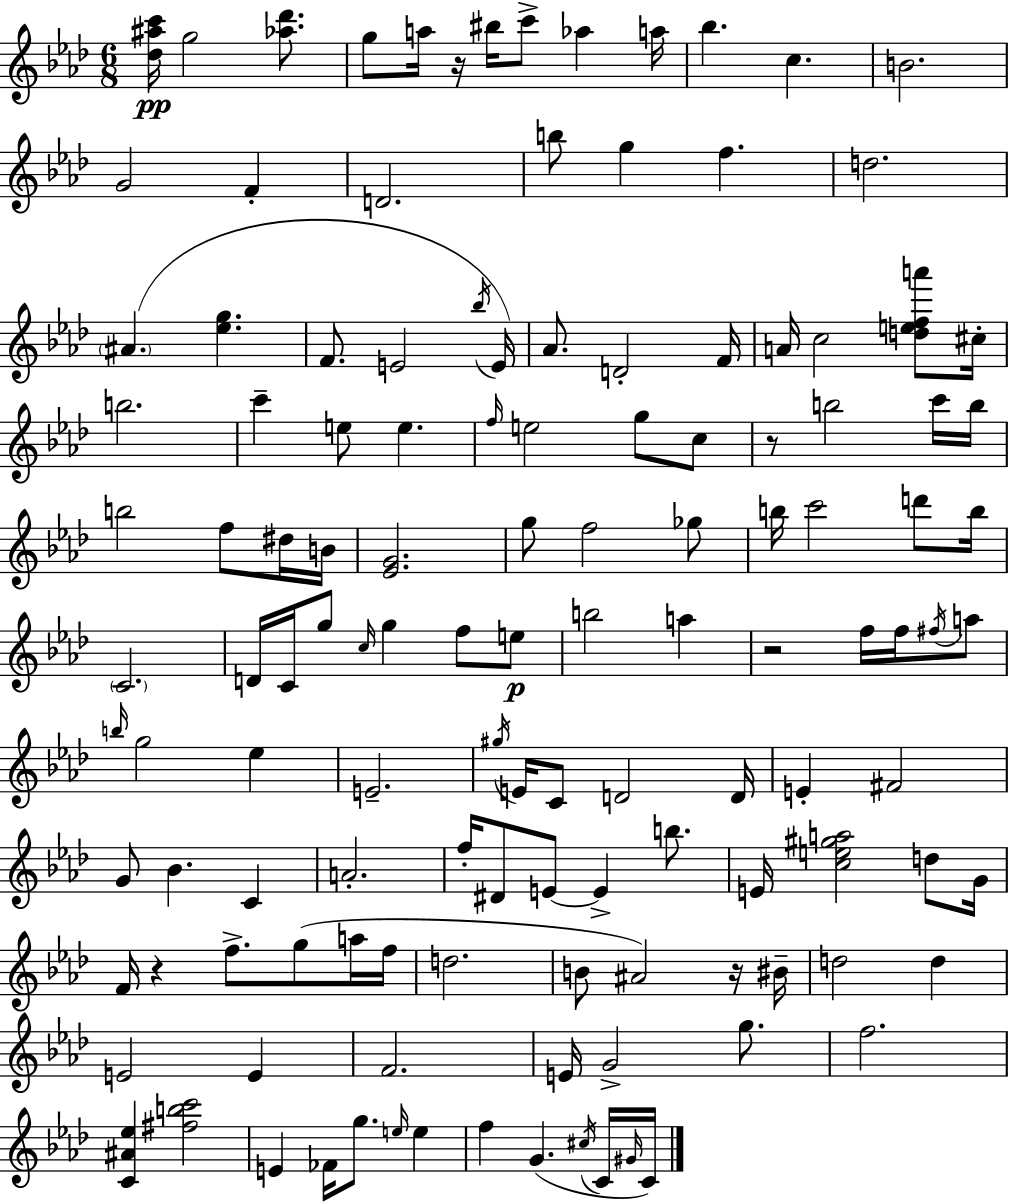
{
  \clef treble
  \numericTimeSignature
  \time 6/8
  \key aes \major
  <des'' ais'' c'''>16\pp g''2 <aes'' des'''>8. | g''8 a''16 r16 bis''16 c'''8-> aes''4 a''16 | bes''4. c''4. | b'2. | \break g'2 f'4-. | d'2. | b''8 g''4 f''4. | d''2. | \break \parenthesize ais'4.( <ees'' g''>4. | f'8. e'2 \acciaccatura { bes''16 }) e'16 | aes'8. d'2-. f'16 | a'16 c''2 <d'' e'' f'' a'''>8 cis''16-. | \break b''2. | c'''4-- e''8 e''4. | \grace { f''16 } e''2 g''8 c''8 | r8 b''2 c'''16 b''16 | \break b''2 f''8 dis''16 b'16 | <ees' g'>2. | g''8 f''2 ges''8 | b''16 c'''2 d'''8 b''16 | \break \parenthesize c'2. | d'16 c'16 g''8 \grace { c''16 } g''4 f''8 e''8\p | b''2 a''4 | r2 f''16 f''16 \acciaccatura { fis''16 } a''8 | \break \grace { b''16 } g''2 ees''4 | e'2.-- | \acciaccatura { gis''16 } e'16 c'8 d'2 d'16 | e'4-. fis'2 | \break g'8 bes'4. c'4 | a'2.-. | f''16-. dis'8 e'8~ e'4-> b''8. | e'16 <c'' e'' gis'' a''>2 d''8 g'16 | \break f'16 r4 f''8.-> g''8( a''16 f''16 | d''2. | b'8 ais'2) r16 bis'16-- | d''2 d''4 | \break e'2 e'4 | f'2. | e'16 g'2-> g''8. | f''2. | \break <c' ais' ees''>4 <fis'' b'' c'''>2 | e'4 fes'16 g''8. \grace { e''16 } e''4 | f''4 g'4.( \acciaccatura { cis''16 } c'16 \grace { gis'16 } c'16) | \bar "|."
}